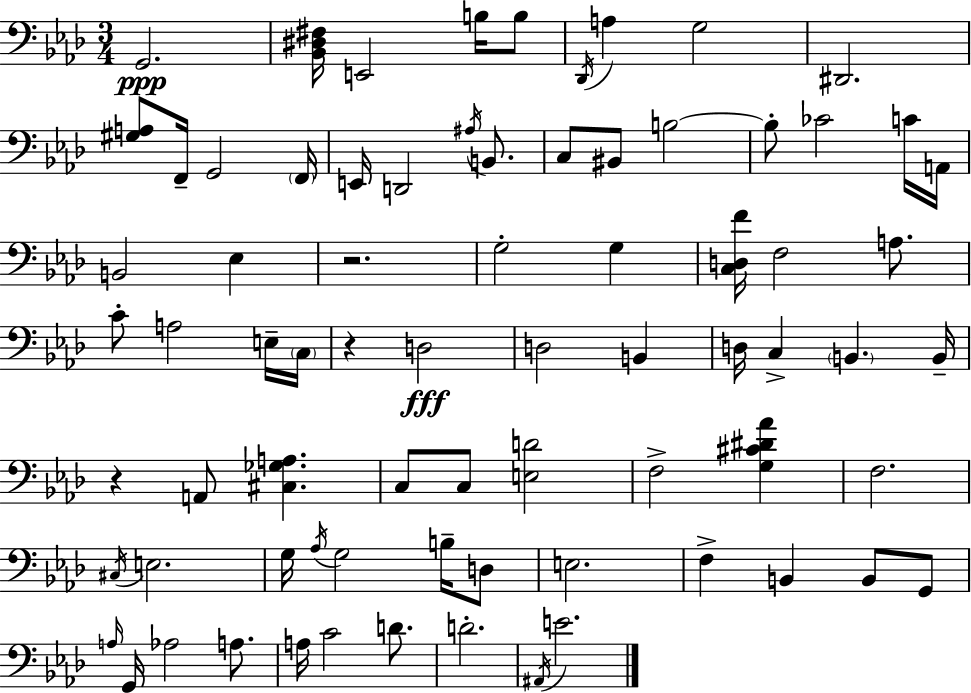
G2/h. [Bb2,D#3,F#3]/s E2/h B3/s B3/e {Db2/s} A3/q G3/h D#2/h. [G#3,A3]/e F2/s G2/h F2/s E2/s D2/h {A#3/s} B2/e. C3/e B#2/e B3/h B3/e Cb4/h C4/s A2/s B2/h Eb3/q R/h. G3/h G3/q [C3,D3,F4]/s F3/h A3/e. C4/e A3/h E3/s C3/s R/q D3/h D3/h B2/q D3/s C3/q B2/q. B2/s R/q A2/e [C#3,Gb3,A3]/q. C3/e C3/e [E3,D4]/h F3/h [G3,C#4,D#4,Ab4]/q F3/h. {C#3/s} E3/h. G3/s {Ab3/s} G3/h B3/s D3/e E3/h. F3/q B2/q B2/e G2/e {A3/s} G2/s Ab3/h A3/e. A3/s C4/h D4/e. D4/h. {A#2/s} E4/h.